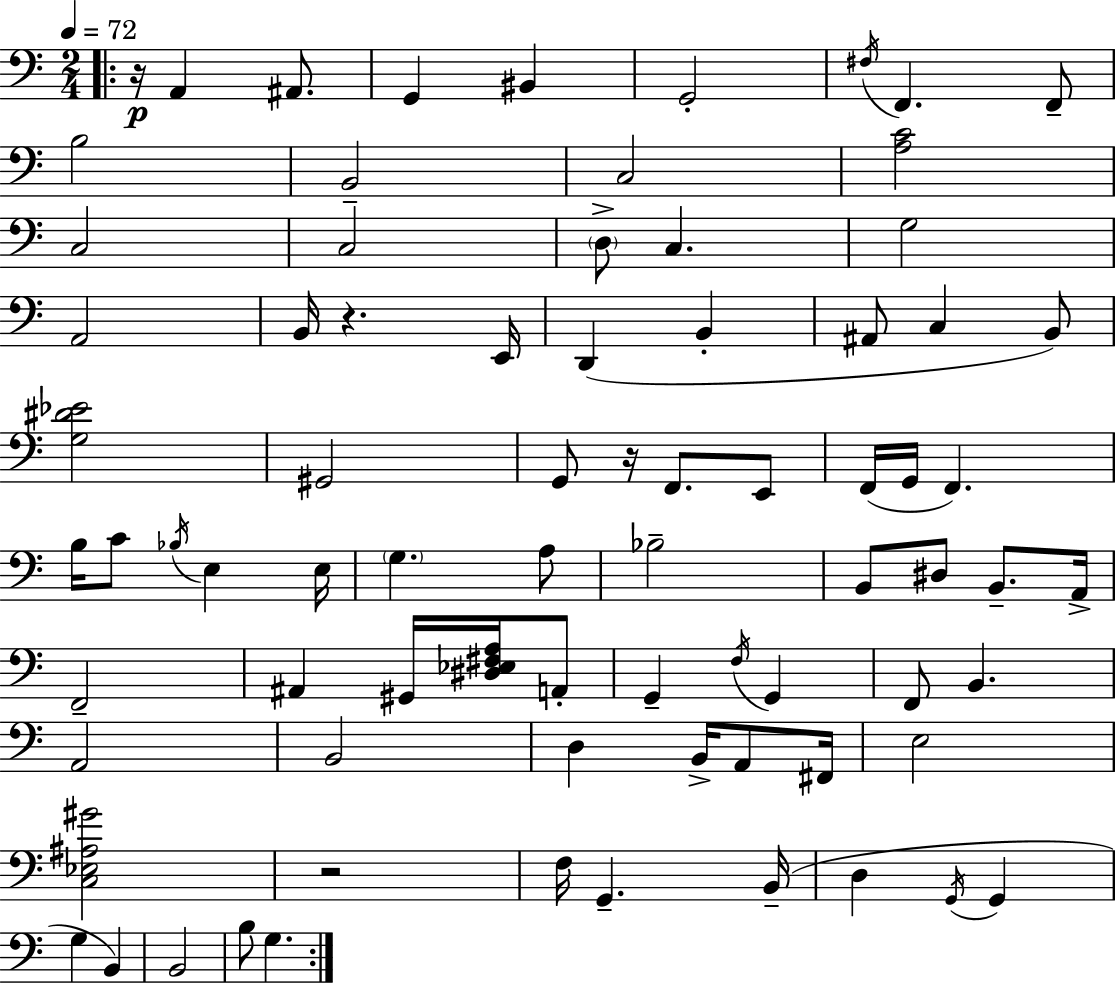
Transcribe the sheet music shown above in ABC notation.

X:1
T:
M:2/4
L:1/8
Q:1/4=72
K:C clef=bass
|: !p!z/2 A,,2 ^A,,3/2 | G,,2 ^B,,2 | .G,,4 | {/^F,/2} =F,,3 !tenuto!=F,, |
B,4 | !tenuto!B,,4 | C,4 | [A,C]4 |
C,4 | C,4 | !accent!D, C,3 | G,4 |
A,,4 | B,,/2 z3 E,,/2 | (D,,2 .B,,2 | ^A,, C,2 B,,) |
[G,^D_E]4 | ^G,,4 | G,, z/2 F,,3/2 E,, | (F,,/2 G,,/2 F,,3) |
B,/2 C {/_B,/2} E,2 E,/2 | G,3 A, | !tenuto!_B,4 | B,, ^D, !tenuto!B,,3/2 !accent!A,,/2 |
!tenuto!F,,4 | ^A,,2 ^G,,/2 [^D,_E,^F,=A,]/2 .=A,, | !tenuto!G,,2 {/F,/2} G,,2 | F,, B,,3 |
A,,4 | B,,4 | D,2 !accent!B,,/2 A,, ^F,,/2 | E,4 |
[C,_E,^A,^G]4 | z4 | F,/2 !tenuto!G,,3 (!tenuto!B,,/2 | D,2 {/G,,/2} G,,2 |
G,2 B,,2) | B,,4 | B, G,3 :|